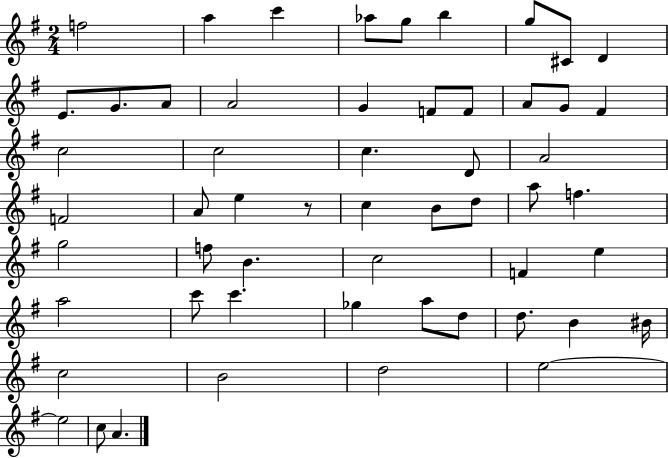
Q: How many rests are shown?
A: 1